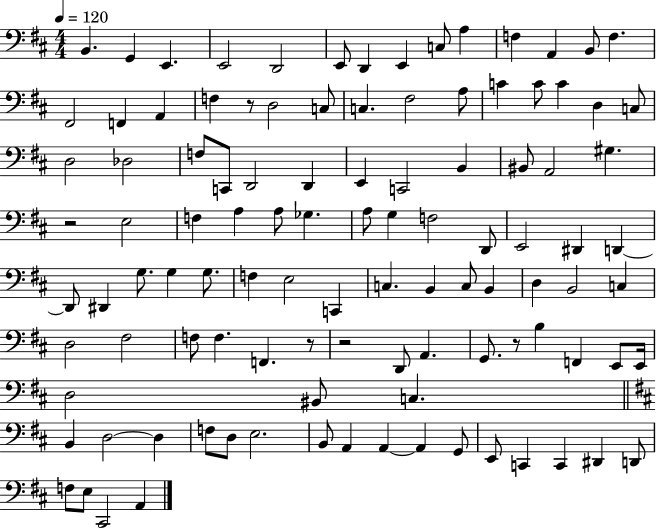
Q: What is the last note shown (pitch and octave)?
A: A2